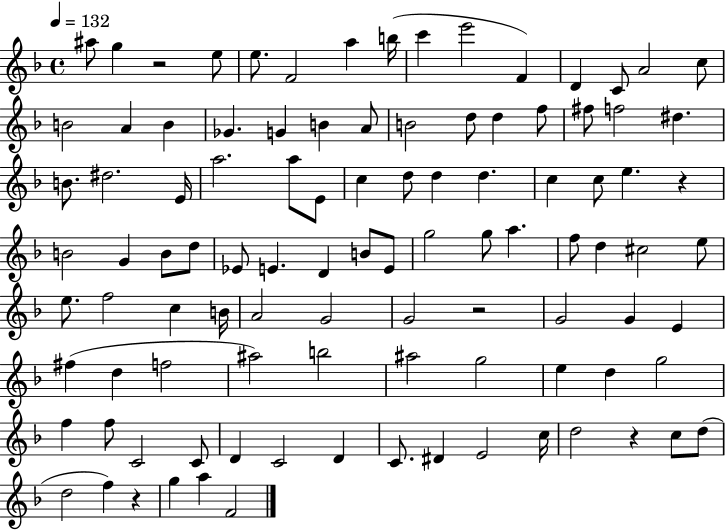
A#5/e G5/q R/h E5/e E5/e. F4/h A5/q B5/s C6/q E6/h F4/q D4/q C4/e A4/h C5/e B4/h A4/q B4/q Gb4/q. G4/q B4/q A4/e B4/h D5/e D5/q F5/e F#5/e F5/h D#5/q. B4/e. D#5/h. E4/s A5/h. A5/e E4/e C5/q D5/e D5/q D5/q. C5/q C5/e E5/q. R/q B4/h G4/q B4/e D5/e Eb4/e E4/q. D4/q B4/e E4/e G5/h G5/e A5/q. F5/e D5/q C#5/h E5/e E5/e. F5/h C5/q B4/s A4/h G4/h G4/h R/h G4/h G4/q E4/q F#5/q D5/q F5/h A#5/h B5/h A#5/h G5/h E5/q D5/q G5/h F5/q F5/e C4/h C4/e D4/q C4/h D4/q C4/e. D#4/q E4/h C5/s D5/h R/q C5/e D5/e D5/h F5/q R/q G5/q A5/q F4/h